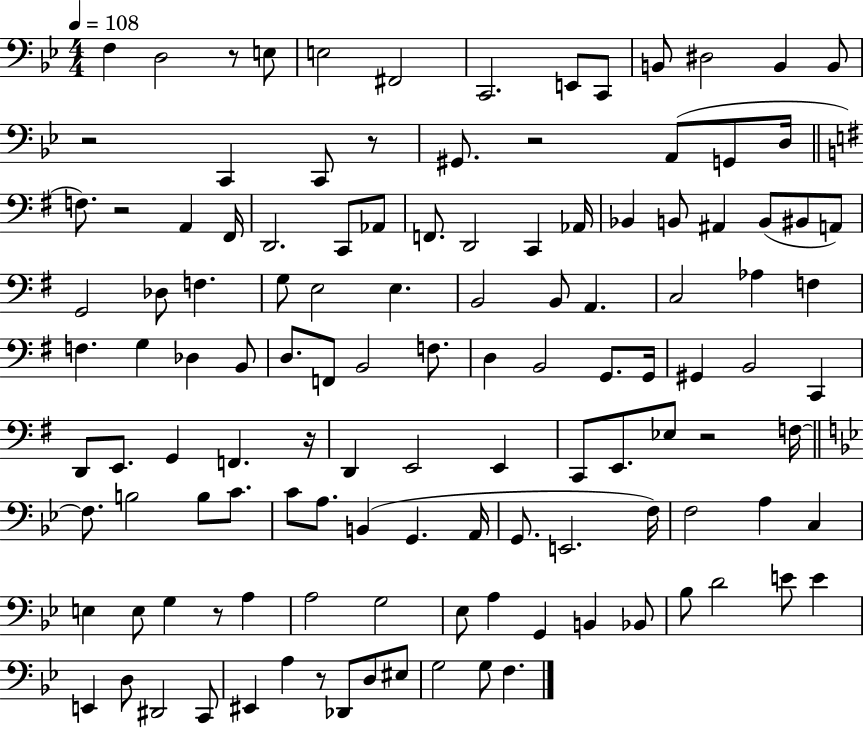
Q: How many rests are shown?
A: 9